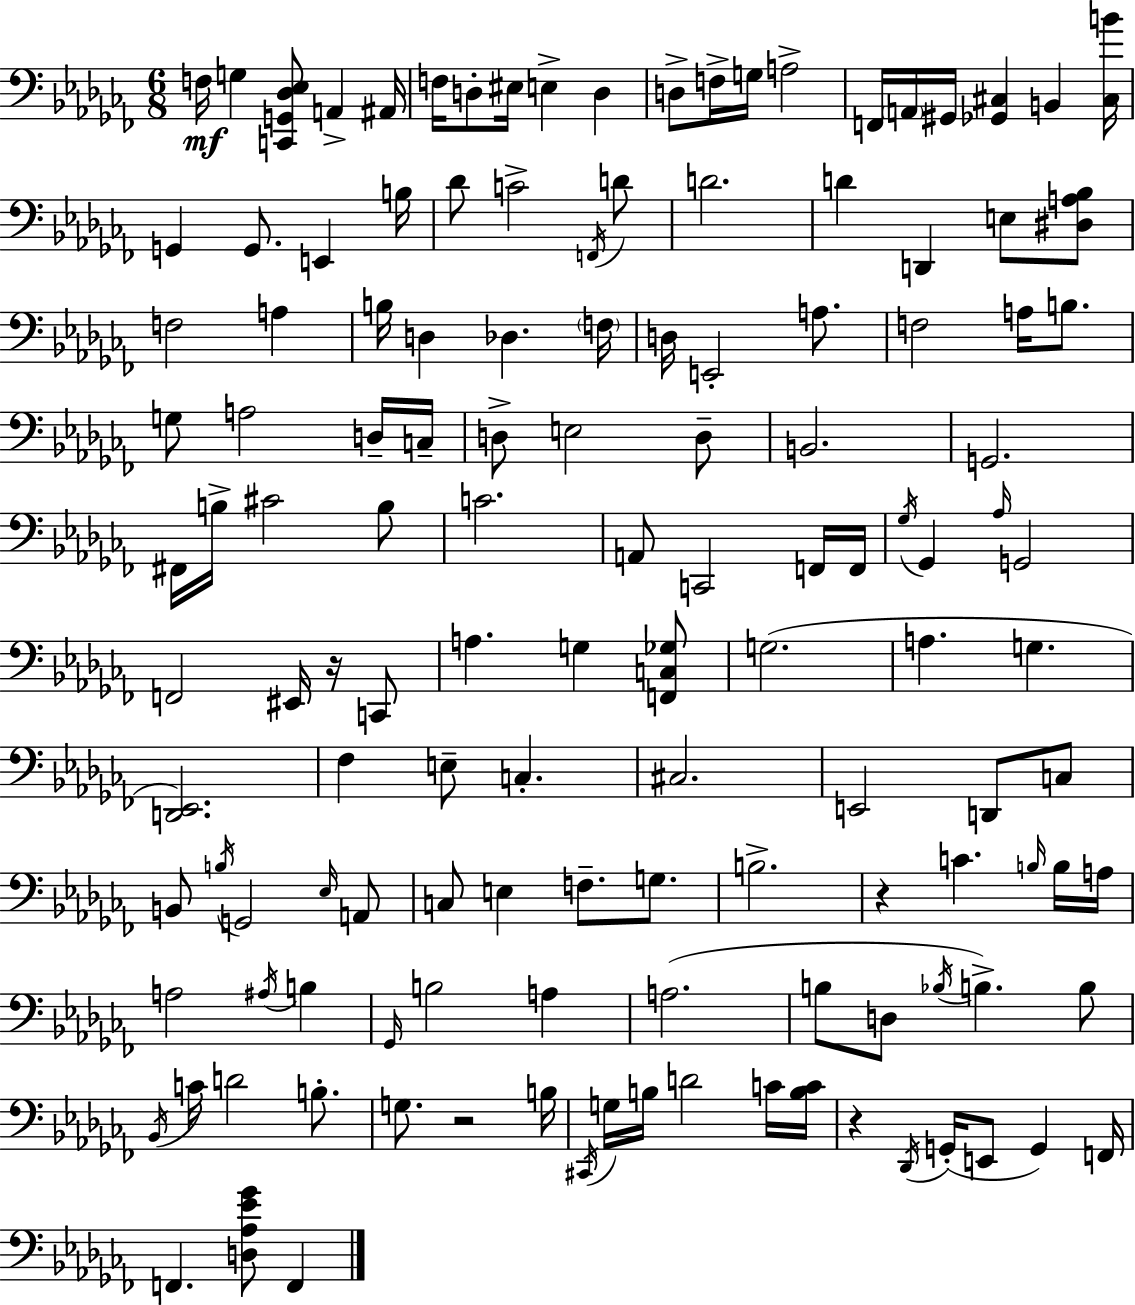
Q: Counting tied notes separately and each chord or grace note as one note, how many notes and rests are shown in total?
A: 134